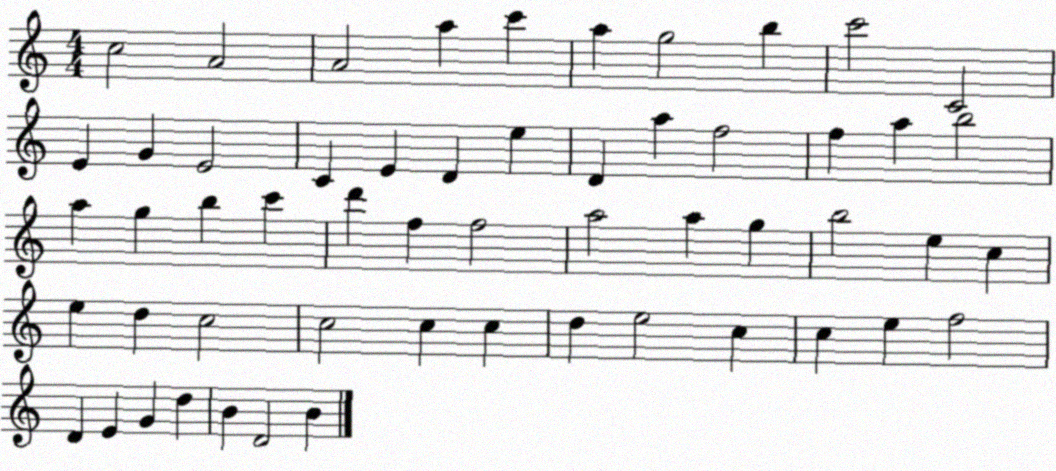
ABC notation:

X:1
T:
M:4/4
L:1/8
K:C
c4 A4 | A4 a2 c'2 | a2 g4 b2 | c'4 C4 |
E2 G2 E4 | C2 E2 D2 e2 | D2 a2 f4 | f2 a2 b4 |
a2 g2 b2 c'2 | d'2 f2 f4 | a4 a2 g2 | b4 e2 c2 |
e2 d2 c4 | c4 c2 c2 | d2 e4 c2 | c2 e2 f4 |
D2 E2 G2 d2 | B2 D4 B2 |]